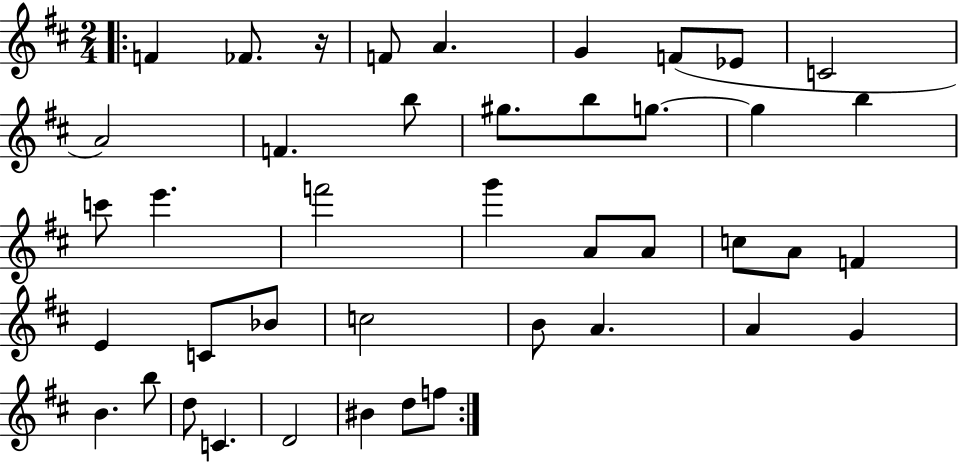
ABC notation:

X:1
T:
M:2/4
L:1/8
K:D
|: =F2 _F3/2 z/2 | =F A3 | G2 (=F _E | =C4 |
A4) | =F3 b | ^g3/2 b =g3/2- | g2 b2 |
=c' e'3 | =f'4 | g'2 A A | =c A =F2 |
E2 =C _B | =c4 | B A3 | A2 G2 |
B3 b | d =C3 | D4 | ^B2 d =f :|